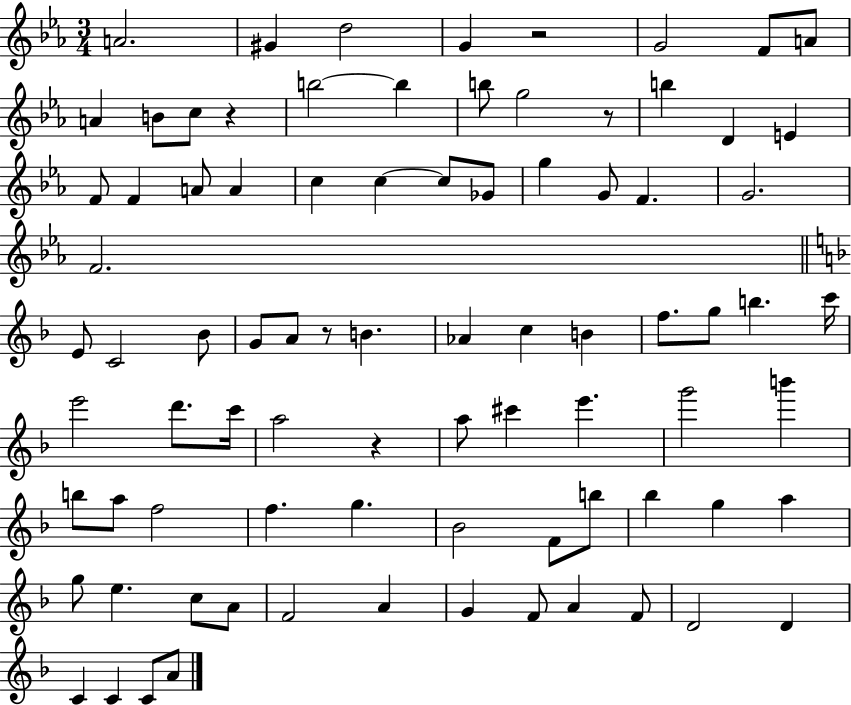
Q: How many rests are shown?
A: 5